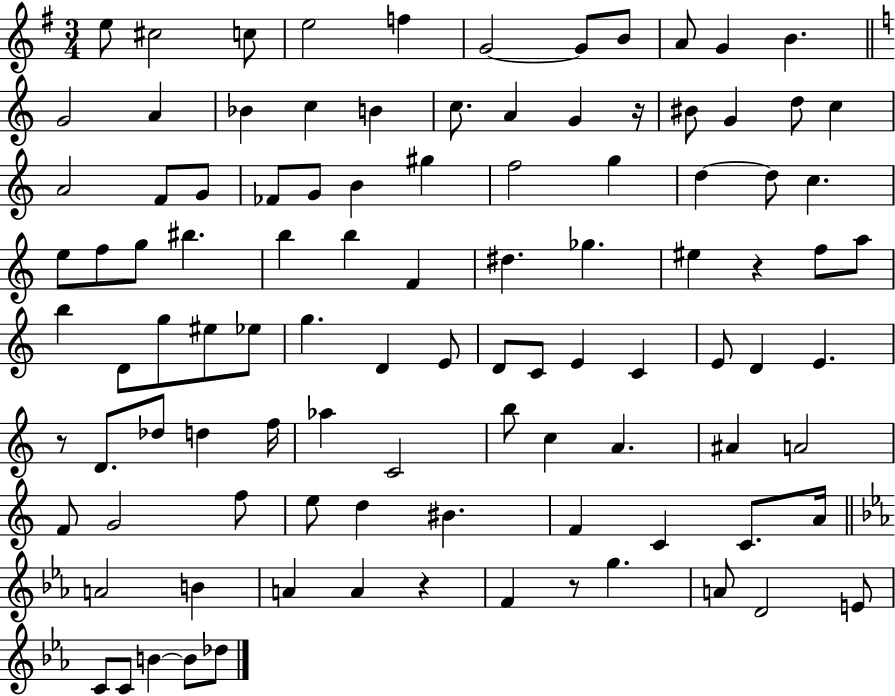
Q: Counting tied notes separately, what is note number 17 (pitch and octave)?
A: C5